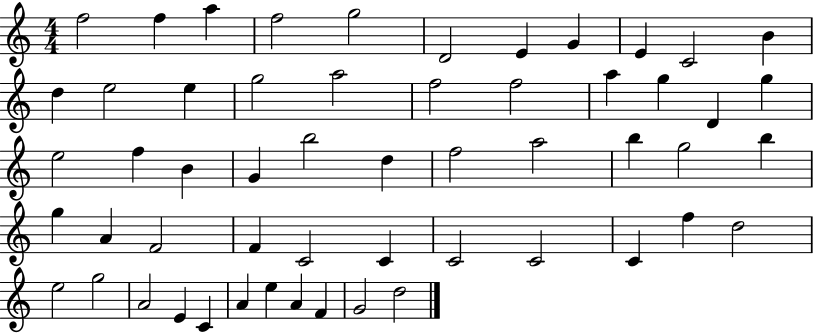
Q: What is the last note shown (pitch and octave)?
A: D5